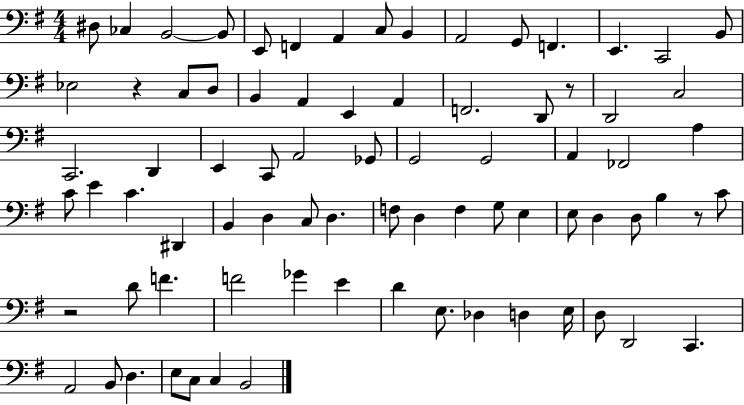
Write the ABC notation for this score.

X:1
T:
M:4/4
L:1/8
K:G clef=bass
^D, _C,2 B,,4- B,, | E,, =F,,2 A,,2 C, B,,2 | A,,4 G,, =F,,3 | E,,3 C,,4 B,, |
_E,4 z2 C, D, | B,,2 A,,2 E,,2 A,,2 | =F,,6 D,, z | D,,4 C,4 |
C,,6 D,,2 | E,,2 C,, A,,4 _G,, | G,,4 G,,4 | A,,2 _F,,4 A,2 |
C E2 C3 ^D,,2 | B,,2 D,2 C, D,3 | =F, D,2 =F,2 G, E,2 | E, D,2 D, B,2 z C |
z4 D =F3 | =F4 _G2 E2 | D2 E,3/2 _D,2 =D,2 E,/2 | D, D,,4 C,,3 |
A,,4 B,, D,3 | E, C, C,2 B,,4 |]